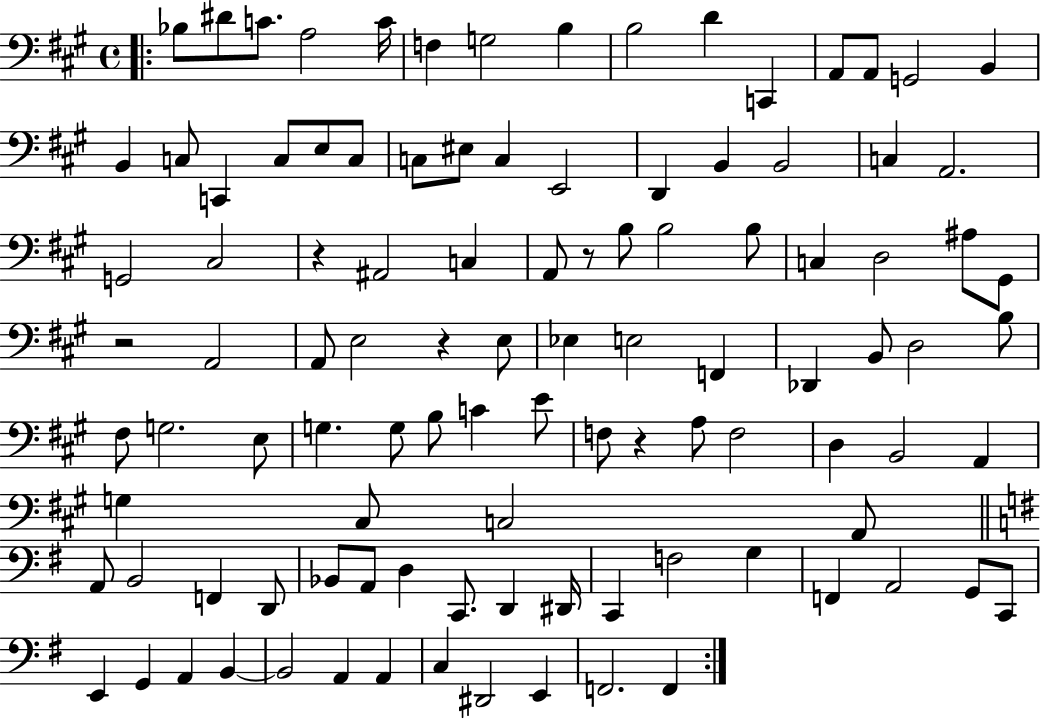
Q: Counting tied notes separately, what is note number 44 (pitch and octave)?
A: A2